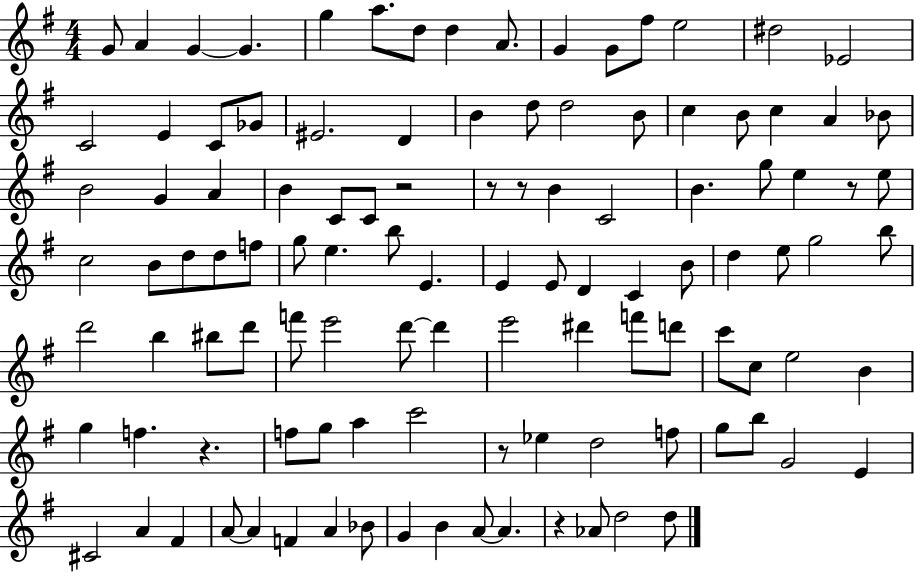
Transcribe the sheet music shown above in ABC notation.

X:1
T:
M:4/4
L:1/8
K:G
G A2 G2- G3 | g2 a3/2 d d2 A3/2 | G2 G f e4 | ^d4 _E4 |
C4 E2 C _G | ^E6 D2 | B2 d d4 B | c2 B c2 A2 _B |
B4 G2 A2 | B2 C C z4 | z z B2 C4 | B3 g e2 z e |
c4 B d d =f | g e3 b E3 | E2 E D2 C2 B | d2 e g4 b |
d'4 b2 ^b d' | =f' e'4 d'- d'2 | e'4 ^d'2 =f' =d' | c' c e4 B2 |
g2 =f3 z3 | =f g a2 c'4 | z _e2 d4 =f | g b G4 E2 |
^C4 A2 F2 | A- A2 =F2 A2 _B | G2 B2 A- A3 | z2 _A d4 d |]